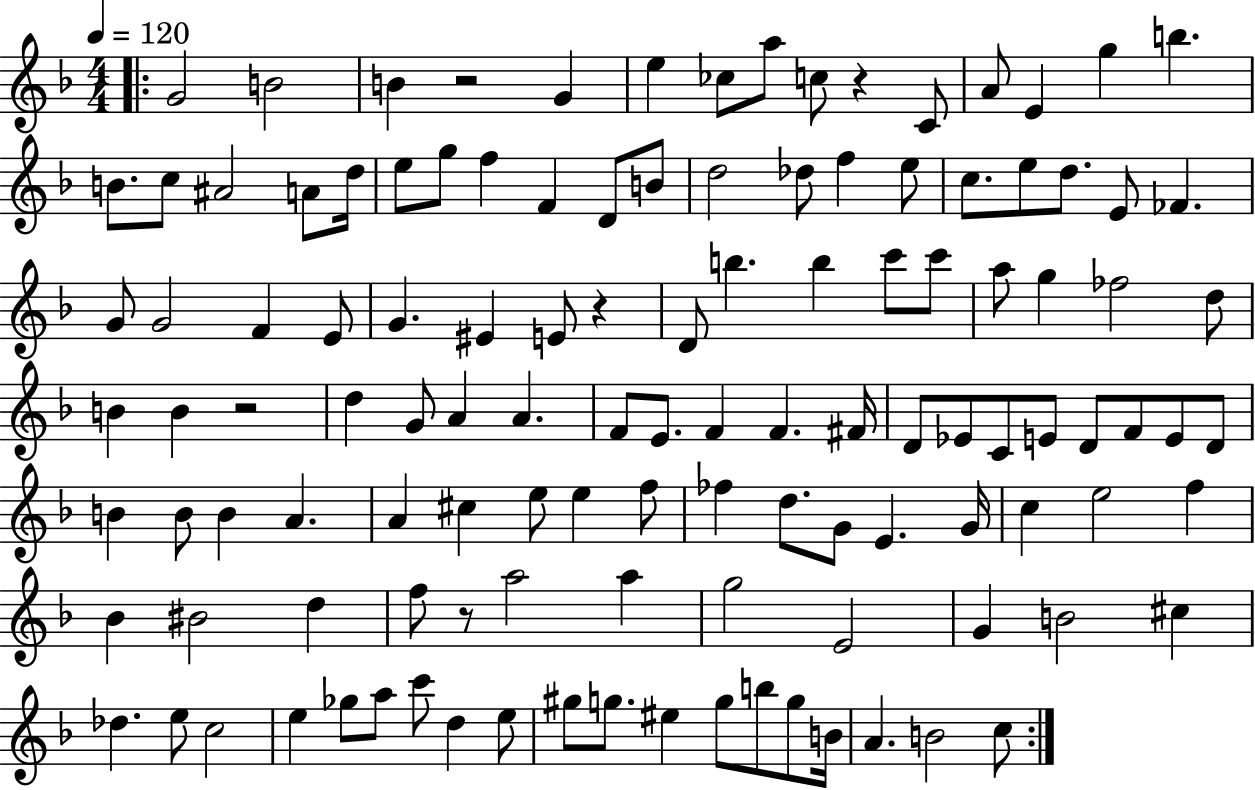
{
  \clef treble
  \numericTimeSignature
  \time 4/4
  \key f \major
  \tempo 4 = 120
  \repeat volta 2 { \bar ".|:" g'2 b'2 | b'4 r2 g'4 | e''4 ces''8 a''8 c''8 r4 c'8 | a'8 e'4 g''4 b''4. | \break b'8. c''8 ais'2 a'8 d''16 | e''8 g''8 f''4 f'4 d'8 b'8 | d''2 des''8 f''4 e''8 | c''8. e''8 d''8. e'8 fes'4. | \break g'8 g'2 f'4 e'8 | g'4. eis'4 e'8 r4 | d'8 b''4. b''4 c'''8 c'''8 | a''8 g''4 fes''2 d''8 | \break b'4 b'4 r2 | d''4 g'8 a'4 a'4. | f'8 e'8. f'4 f'4. fis'16 | d'8 ees'8 c'8 e'8 d'8 f'8 e'8 d'8 | \break b'4 b'8 b'4 a'4. | a'4 cis''4 e''8 e''4 f''8 | fes''4 d''8. g'8 e'4. g'16 | c''4 e''2 f''4 | \break bes'4 bis'2 d''4 | f''8 r8 a''2 a''4 | g''2 e'2 | g'4 b'2 cis''4 | \break des''4. e''8 c''2 | e''4 ges''8 a''8 c'''8 d''4 e''8 | gis''8 g''8. eis''4 g''8 b''8 g''8 b'16 | a'4. b'2 c''8 | \break }
}